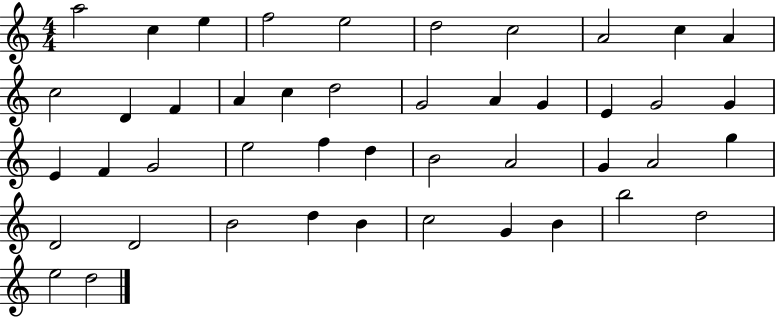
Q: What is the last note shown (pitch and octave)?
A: D5